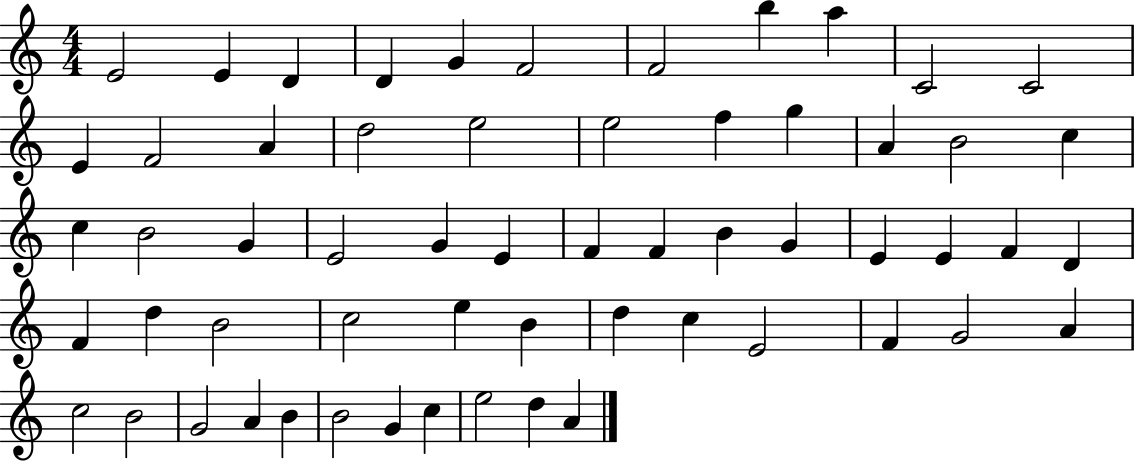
X:1
T:
M:4/4
L:1/8
K:C
E4 E2 D2 | D2 G2 F4 | F4 b2 a2 | C4 C4 |
E2 F4 A2 | d4 e4 | e4 f2 g2 | A2 B4 c2 |
c2 B4 G2 | E4 G2 E2 | F2 F2 B2 G2 | E2 E2 F2 D2 |
F2 d2 B4 | c4 e2 B2 | d2 c2 E4 | F2 G4 A2 |
c4 B4 | G4 A2 B2 | B4 G2 c2 | e4 d2 A2 |]